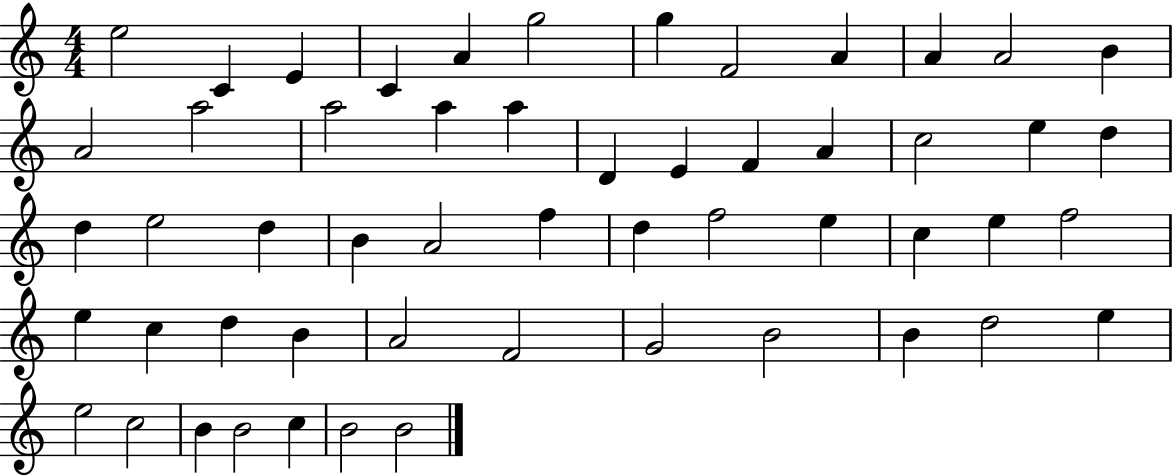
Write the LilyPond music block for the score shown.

{
  \clef treble
  \numericTimeSignature
  \time 4/4
  \key c \major
  e''2 c'4 e'4 | c'4 a'4 g''2 | g''4 f'2 a'4 | a'4 a'2 b'4 | \break a'2 a''2 | a''2 a''4 a''4 | d'4 e'4 f'4 a'4 | c''2 e''4 d''4 | \break d''4 e''2 d''4 | b'4 a'2 f''4 | d''4 f''2 e''4 | c''4 e''4 f''2 | \break e''4 c''4 d''4 b'4 | a'2 f'2 | g'2 b'2 | b'4 d''2 e''4 | \break e''2 c''2 | b'4 b'2 c''4 | b'2 b'2 | \bar "|."
}